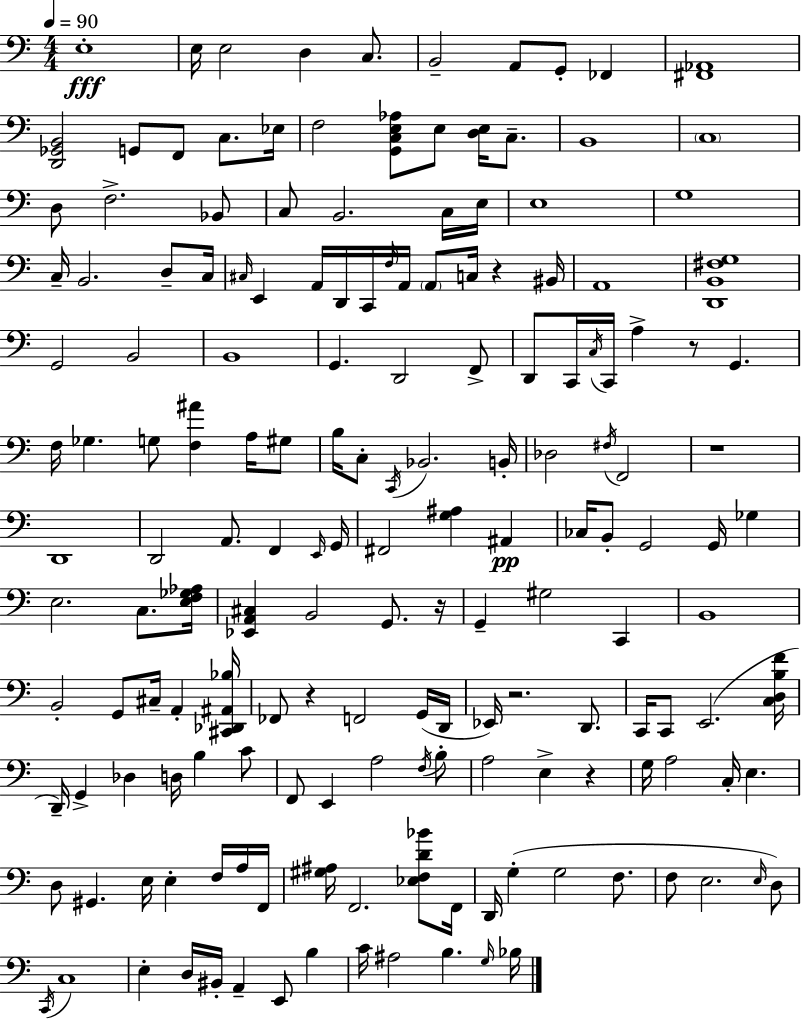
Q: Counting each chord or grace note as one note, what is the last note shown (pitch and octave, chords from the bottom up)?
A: Bb3